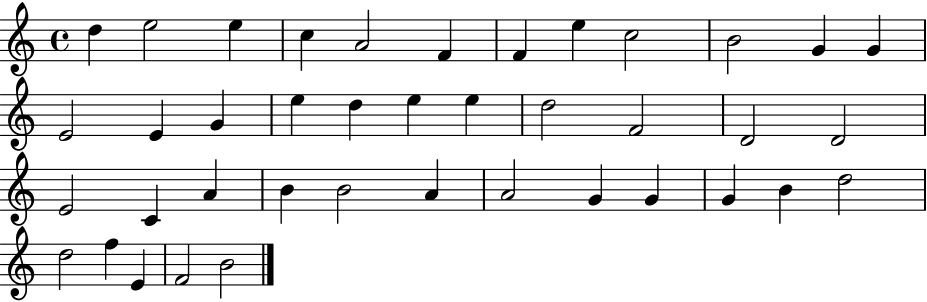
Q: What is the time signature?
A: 4/4